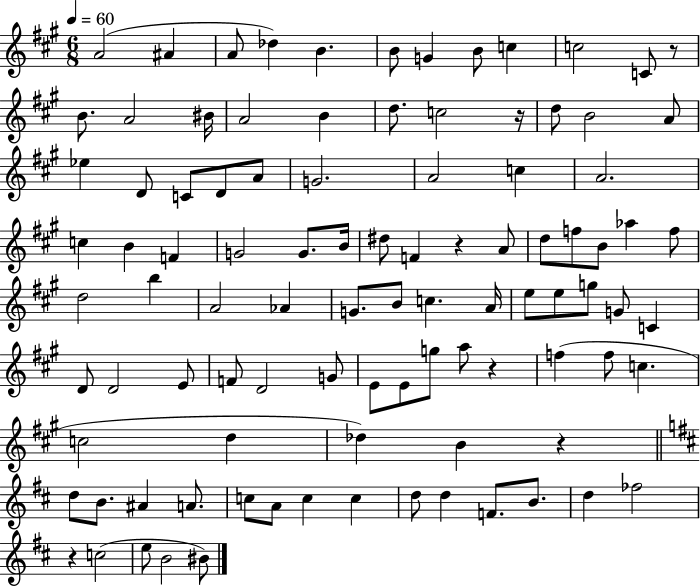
{
  \clef treble
  \numericTimeSignature
  \time 6/8
  \key a \major
  \tempo 4 = 60
  a'2( ais'4 | a'8 des''4) b'4. | b'8 g'4 b'8 c''4 | c''2 c'8 r8 | \break b'8. a'2 bis'16 | a'2 b'4 | d''8. c''2 r16 | d''8 b'2 a'8 | \break ees''4 d'8 c'8 d'8 a'8 | g'2. | a'2 c''4 | a'2. | \break c''4 b'4 f'4 | g'2 g'8. b'16 | dis''8 f'4 r4 a'8 | d''8 f''8 b'8 aes''4 f''8 | \break d''2 b''4 | a'2 aes'4 | g'8. b'8 c''4. a'16 | e''8 e''8 g''8 g'8 c'4 | \break d'8 d'2 e'8 | f'8 d'2 g'8 | e'8 e'8 g''8 a''8 r4 | f''4( f''8 c''4. | \break c''2 d''4 | des''4) b'4 r4 | \bar "||" \break \key d \major d''8 b'8. ais'4 a'8. | c''8 a'8 c''4 c''4 | d''8 d''4 f'8. b'8. | d''4 fes''2 | \break r4 c''2( | e''8 b'2 bis'8) | \bar "|."
}